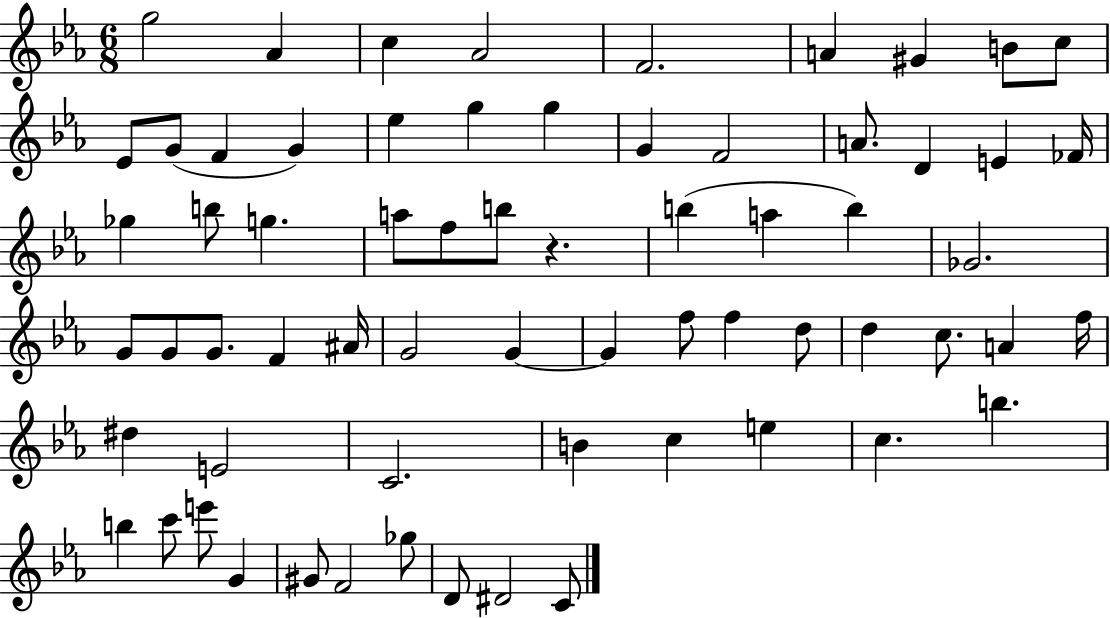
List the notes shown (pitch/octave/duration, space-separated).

G5/h Ab4/q C5/q Ab4/h F4/h. A4/q G#4/q B4/e C5/e Eb4/e G4/e F4/q G4/q Eb5/q G5/q G5/q G4/q F4/h A4/e. D4/q E4/q Fb4/s Gb5/q B5/e G5/q. A5/e F5/e B5/e R/q. B5/q A5/q B5/q Gb4/h. G4/e G4/e G4/e. F4/q A#4/s G4/h G4/q G4/q F5/e F5/q D5/e D5/q C5/e. A4/q F5/s D#5/q E4/h C4/h. B4/q C5/q E5/q C5/q. B5/q. B5/q C6/e E6/e G4/q G#4/e F4/h Gb5/e D4/e D#4/h C4/e